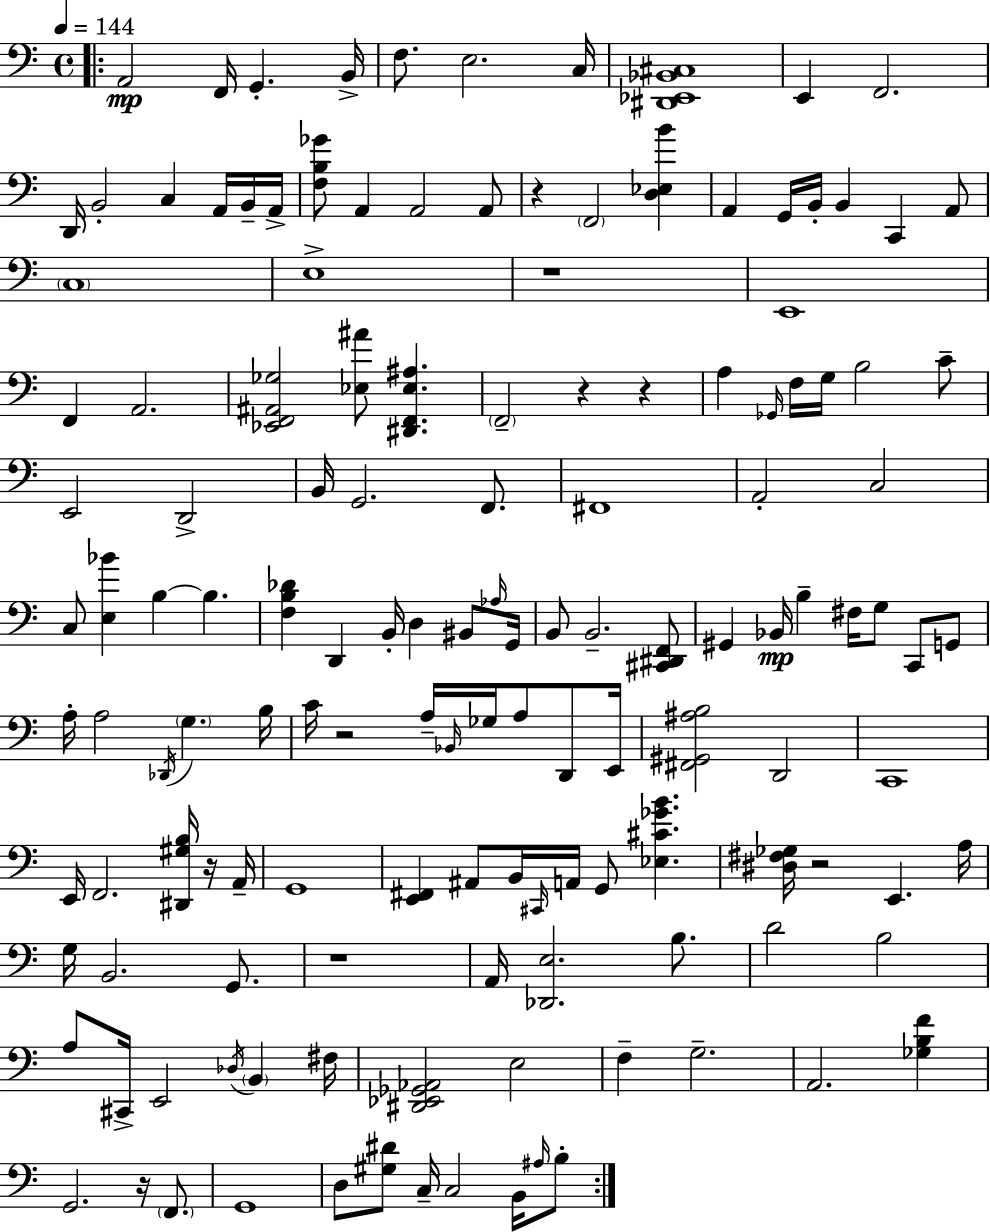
{
  \clef bass
  \time 4/4
  \defaultTimeSignature
  \key c \major
  \tempo 4 = 144
  \repeat volta 2 { \bar ".|:" a,2\mp f,16 g,4.-. b,16-> | f8. e2. c16 | <dis, ees, bes, cis>1 | e,4 f,2. | \break d,16 b,2-. c4 a,16 b,16-- a,16-> | <f b ges'>8 a,4 a,2 a,8 | r4 \parenthesize f,2 <d ees b'>4 | a,4 g,16 b,16-. b,4 c,4 a,8 | \break \parenthesize c1 | e1-> | r1 | e,1 | \break f,4 a,2. | <ees, f, ais, ges>2 <ees ais'>8 <dis, f, ees ais>4. | \parenthesize f,2-- r4 r4 | a4 \grace { ges,16 } f16 g16 b2 c'8-- | \break e,2 d,2-> | b,16 g,2. f,8. | fis,1 | a,2-. c2 | \break c8 <e bes'>4 b4~ b4. | <f b des'>4 d,4 b,16-. d4 bis,8 \grace { aes16 } g,16 | b,8 b,2.-- <cis, dis, f,>8 | gis,4 bes,16\mp b4-- fis16 g8 c,8 g,8 | \break a16-. a2 \acciaccatura { des,16 } \parenthesize g4. b16 | c'16 r2 a16-- \grace { bes,16 } ges16 a8 d,8 e,16 | <fis, gis, ais b>2 d,2 | c,1 | \break e,16 f,2. <dis, gis b>16 r16 a,16-- | g,1 | <e, fis,>4 ais,8 b,16 \grace { cis,16 } a,16 g,8 <ees cis' ges' b'>4. | <dis fis ges>16 r2 e,4. a16 | \break g16 b,2. g,8. | r1 | a,16 <des, e>2. b8. | d'2 b2 | \break a8 cis,16-> e,2 \acciaccatura { des16 } \parenthesize b,4 fis16 | <dis, ees, ges, aes,>2 e2 | f4-- g2.-- | a,2. <ges b f'>4 | \break g,2. r16 \parenthesize f,8. | g,1 | d8 <gis dis'>8 c16-- c2 b,16 \grace { ais16 } b8-. | }
}